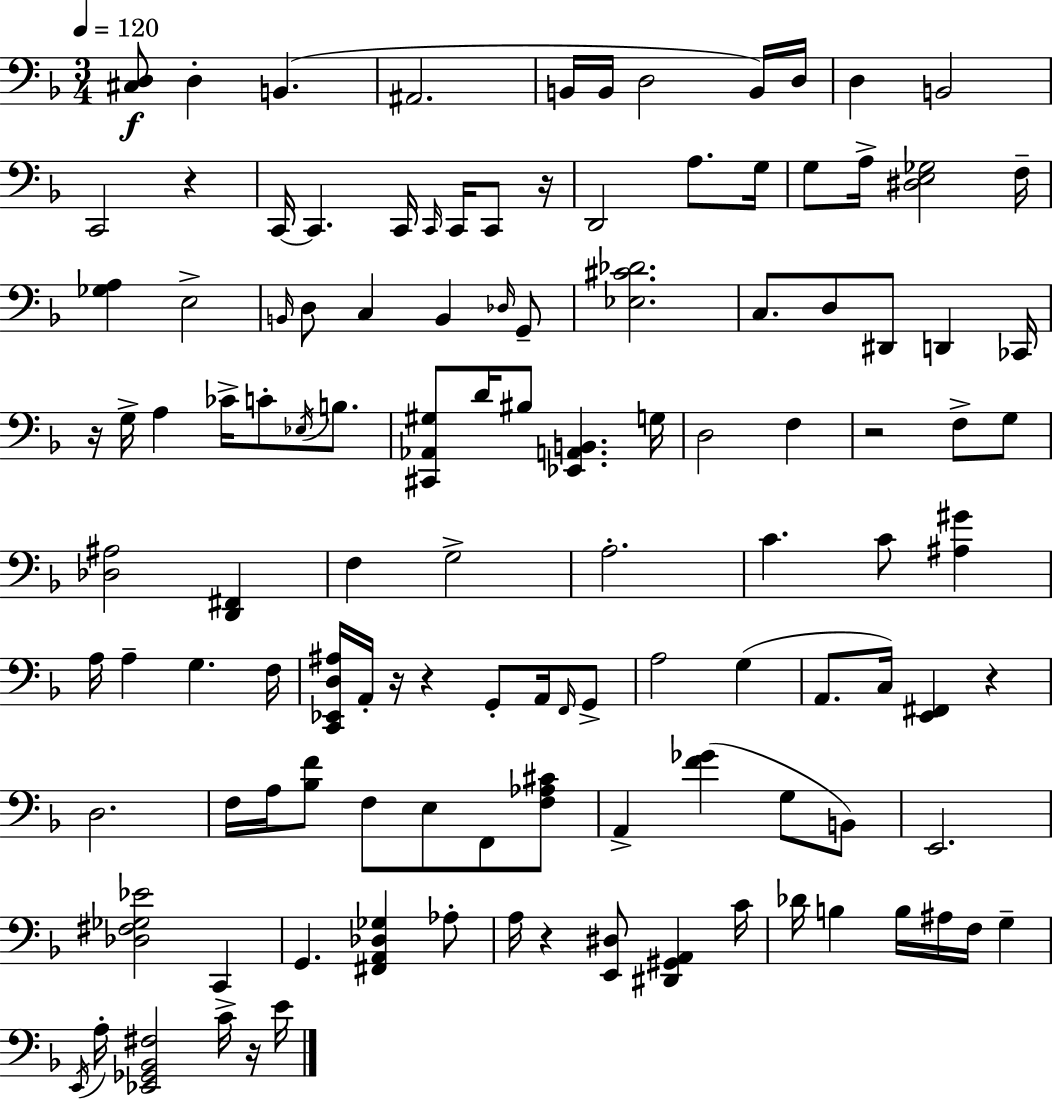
[C#3,D3]/e D3/q B2/q. A#2/h. B2/s B2/s D3/h B2/s D3/s D3/q B2/h C2/h R/q C2/s C2/q. C2/s {C2/s} C2/s C2/e R/s D2/h A3/e. G3/s G3/e A3/s [D#3,E3,Gb3]/h F3/s [Gb3,A3]/q E3/h {B2/s} D3/e C3/q B2/q {Db3/s} G2/e [Eb3,C#4,Db4]/h. C3/e. D3/e D#2/e D2/q Cb2/s R/s G3/s A3/q Cb4/s C4/e {Eb3/s} B3/e. [C#2,Ab2,G#3]/e D4/s B#3/e [Eb2,A2,B2]/q. G3/s D3/h F3/q R/h F3/e G3/e [Db3,A#3]/h [D2,F#2]/q F3/q G3/h A3/h. C4/q. C4/e [A#3,G#4]/q A3/s A3/q G3/q. F3/s [C2,Eb2,D3,A#3]/s A2/s R/s R/q G2/e A2/s {F2/s} G2/e A3/h G3/q A2/e. C3/s [E2,F#2]/q R/q D3/h. F3/s A3/s [Bb3,F4]/e F3/e E3/e F2/e [F3,Ab3,C#4]/e A2/q [F4,Gb4]/q G3/e B2/e E2/h. [Db3,F#3,Gb3,Eb4]/h C2/q G2/q. [F#2,A2,Db3,Gb3]/q Ab3/e A3/s R/q [E2,D#3]/e [D#2,G#2,A2]/q C4/s Db4/s B3/q B3/s A#3/s F3/s G3/q {E2/s} A3/s [Eb2,Gb2,Bb2,F#3]/h C4/s R/s E4/s